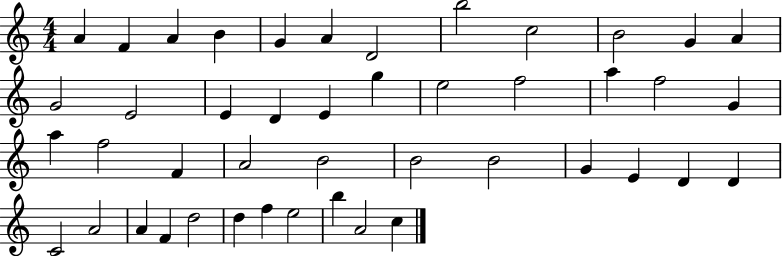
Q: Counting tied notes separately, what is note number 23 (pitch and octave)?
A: G4